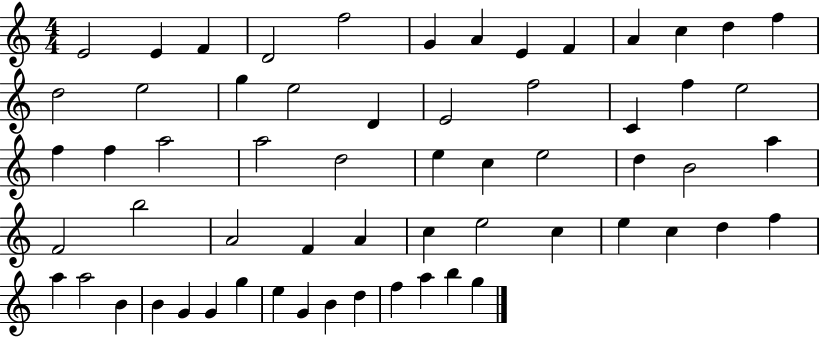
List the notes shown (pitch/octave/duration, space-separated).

E4/h E4/q F4/q D4/h F5/h G4/q A4/q E4/q F4/q A4/q C5/q D5/q F5/q D5/h E5/h G5/q E5/h D4/q E4/h F5/h C4/q F5/q E5/h F5/q F5/q A5/h A5/h D5/h E5/q C5/q E5/h D5/q B4/h A5/q F4/h B5/h A4/h F4/q A4/q C5/q E5/h C5/q E5/q C5/q D5/q F5/q A5/q A5/h B4/q B4/q G4/q G4/q G5/q E5/q G4/q B4/q D5/q F5/q A5/q B5/q G5/q